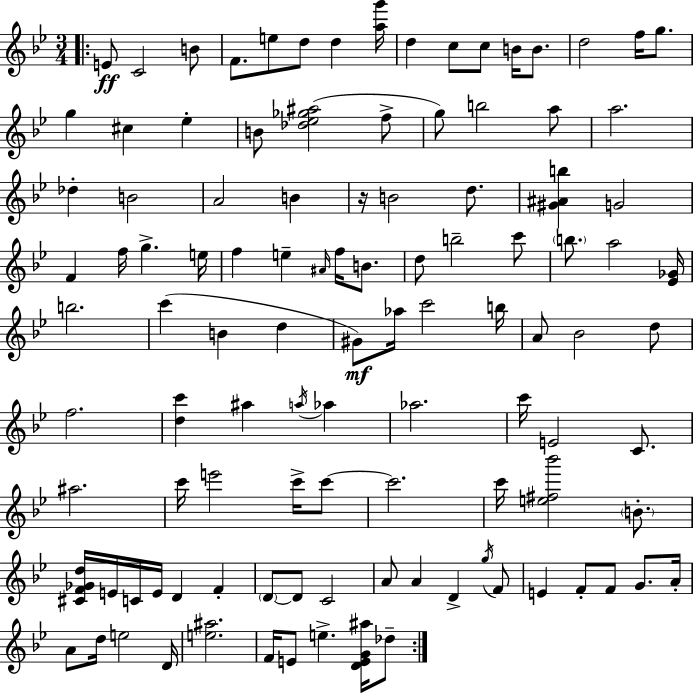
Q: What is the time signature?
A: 3/4